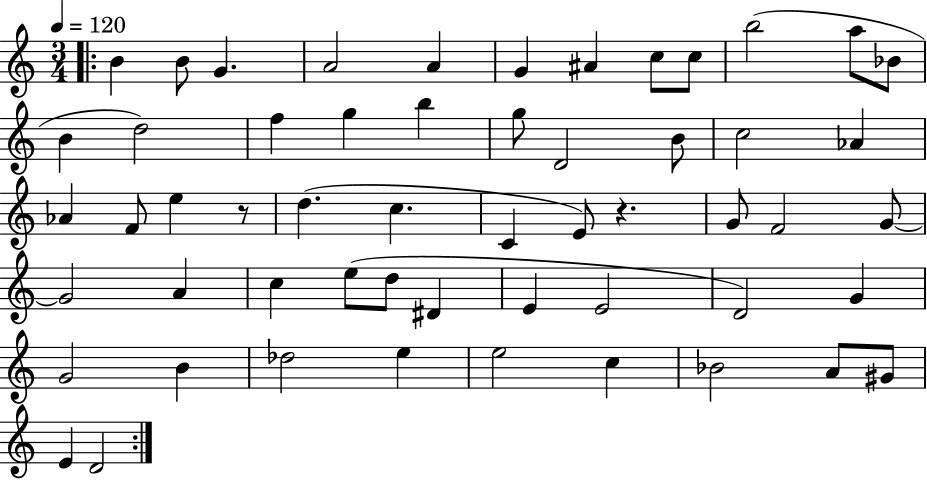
{
  \clef treble
  \numericTimeSignature
  \time 3/4
  \key c \major
  \tempo 4 = 120
  \repeat volta 2 { \bar ".|:" b'4 b'8 g'4. | a'2 a'4 | g'4 ais'4 c''8 c''8 | b''2( a''8 bes'8 | \break b'4 d''2) | f''4 g''4 b''4 | g''8 d'2 b'8 | c''2 aes'4 | \break aes'4 f'8 e''4 r8 | d''4.( c''4. | c'4 e'8) r4. | g'8 f'2 g'8~ | \break g'2 a'4 | c''4 e''8( d''8 dis'4 | e'4 e'2 | d'2) g'4 | \break g'2 b'4 | des''2 e''4 | e''2 c''4 | bes'2 a'8 gis'8 | \break e'4 d'2 | }
}